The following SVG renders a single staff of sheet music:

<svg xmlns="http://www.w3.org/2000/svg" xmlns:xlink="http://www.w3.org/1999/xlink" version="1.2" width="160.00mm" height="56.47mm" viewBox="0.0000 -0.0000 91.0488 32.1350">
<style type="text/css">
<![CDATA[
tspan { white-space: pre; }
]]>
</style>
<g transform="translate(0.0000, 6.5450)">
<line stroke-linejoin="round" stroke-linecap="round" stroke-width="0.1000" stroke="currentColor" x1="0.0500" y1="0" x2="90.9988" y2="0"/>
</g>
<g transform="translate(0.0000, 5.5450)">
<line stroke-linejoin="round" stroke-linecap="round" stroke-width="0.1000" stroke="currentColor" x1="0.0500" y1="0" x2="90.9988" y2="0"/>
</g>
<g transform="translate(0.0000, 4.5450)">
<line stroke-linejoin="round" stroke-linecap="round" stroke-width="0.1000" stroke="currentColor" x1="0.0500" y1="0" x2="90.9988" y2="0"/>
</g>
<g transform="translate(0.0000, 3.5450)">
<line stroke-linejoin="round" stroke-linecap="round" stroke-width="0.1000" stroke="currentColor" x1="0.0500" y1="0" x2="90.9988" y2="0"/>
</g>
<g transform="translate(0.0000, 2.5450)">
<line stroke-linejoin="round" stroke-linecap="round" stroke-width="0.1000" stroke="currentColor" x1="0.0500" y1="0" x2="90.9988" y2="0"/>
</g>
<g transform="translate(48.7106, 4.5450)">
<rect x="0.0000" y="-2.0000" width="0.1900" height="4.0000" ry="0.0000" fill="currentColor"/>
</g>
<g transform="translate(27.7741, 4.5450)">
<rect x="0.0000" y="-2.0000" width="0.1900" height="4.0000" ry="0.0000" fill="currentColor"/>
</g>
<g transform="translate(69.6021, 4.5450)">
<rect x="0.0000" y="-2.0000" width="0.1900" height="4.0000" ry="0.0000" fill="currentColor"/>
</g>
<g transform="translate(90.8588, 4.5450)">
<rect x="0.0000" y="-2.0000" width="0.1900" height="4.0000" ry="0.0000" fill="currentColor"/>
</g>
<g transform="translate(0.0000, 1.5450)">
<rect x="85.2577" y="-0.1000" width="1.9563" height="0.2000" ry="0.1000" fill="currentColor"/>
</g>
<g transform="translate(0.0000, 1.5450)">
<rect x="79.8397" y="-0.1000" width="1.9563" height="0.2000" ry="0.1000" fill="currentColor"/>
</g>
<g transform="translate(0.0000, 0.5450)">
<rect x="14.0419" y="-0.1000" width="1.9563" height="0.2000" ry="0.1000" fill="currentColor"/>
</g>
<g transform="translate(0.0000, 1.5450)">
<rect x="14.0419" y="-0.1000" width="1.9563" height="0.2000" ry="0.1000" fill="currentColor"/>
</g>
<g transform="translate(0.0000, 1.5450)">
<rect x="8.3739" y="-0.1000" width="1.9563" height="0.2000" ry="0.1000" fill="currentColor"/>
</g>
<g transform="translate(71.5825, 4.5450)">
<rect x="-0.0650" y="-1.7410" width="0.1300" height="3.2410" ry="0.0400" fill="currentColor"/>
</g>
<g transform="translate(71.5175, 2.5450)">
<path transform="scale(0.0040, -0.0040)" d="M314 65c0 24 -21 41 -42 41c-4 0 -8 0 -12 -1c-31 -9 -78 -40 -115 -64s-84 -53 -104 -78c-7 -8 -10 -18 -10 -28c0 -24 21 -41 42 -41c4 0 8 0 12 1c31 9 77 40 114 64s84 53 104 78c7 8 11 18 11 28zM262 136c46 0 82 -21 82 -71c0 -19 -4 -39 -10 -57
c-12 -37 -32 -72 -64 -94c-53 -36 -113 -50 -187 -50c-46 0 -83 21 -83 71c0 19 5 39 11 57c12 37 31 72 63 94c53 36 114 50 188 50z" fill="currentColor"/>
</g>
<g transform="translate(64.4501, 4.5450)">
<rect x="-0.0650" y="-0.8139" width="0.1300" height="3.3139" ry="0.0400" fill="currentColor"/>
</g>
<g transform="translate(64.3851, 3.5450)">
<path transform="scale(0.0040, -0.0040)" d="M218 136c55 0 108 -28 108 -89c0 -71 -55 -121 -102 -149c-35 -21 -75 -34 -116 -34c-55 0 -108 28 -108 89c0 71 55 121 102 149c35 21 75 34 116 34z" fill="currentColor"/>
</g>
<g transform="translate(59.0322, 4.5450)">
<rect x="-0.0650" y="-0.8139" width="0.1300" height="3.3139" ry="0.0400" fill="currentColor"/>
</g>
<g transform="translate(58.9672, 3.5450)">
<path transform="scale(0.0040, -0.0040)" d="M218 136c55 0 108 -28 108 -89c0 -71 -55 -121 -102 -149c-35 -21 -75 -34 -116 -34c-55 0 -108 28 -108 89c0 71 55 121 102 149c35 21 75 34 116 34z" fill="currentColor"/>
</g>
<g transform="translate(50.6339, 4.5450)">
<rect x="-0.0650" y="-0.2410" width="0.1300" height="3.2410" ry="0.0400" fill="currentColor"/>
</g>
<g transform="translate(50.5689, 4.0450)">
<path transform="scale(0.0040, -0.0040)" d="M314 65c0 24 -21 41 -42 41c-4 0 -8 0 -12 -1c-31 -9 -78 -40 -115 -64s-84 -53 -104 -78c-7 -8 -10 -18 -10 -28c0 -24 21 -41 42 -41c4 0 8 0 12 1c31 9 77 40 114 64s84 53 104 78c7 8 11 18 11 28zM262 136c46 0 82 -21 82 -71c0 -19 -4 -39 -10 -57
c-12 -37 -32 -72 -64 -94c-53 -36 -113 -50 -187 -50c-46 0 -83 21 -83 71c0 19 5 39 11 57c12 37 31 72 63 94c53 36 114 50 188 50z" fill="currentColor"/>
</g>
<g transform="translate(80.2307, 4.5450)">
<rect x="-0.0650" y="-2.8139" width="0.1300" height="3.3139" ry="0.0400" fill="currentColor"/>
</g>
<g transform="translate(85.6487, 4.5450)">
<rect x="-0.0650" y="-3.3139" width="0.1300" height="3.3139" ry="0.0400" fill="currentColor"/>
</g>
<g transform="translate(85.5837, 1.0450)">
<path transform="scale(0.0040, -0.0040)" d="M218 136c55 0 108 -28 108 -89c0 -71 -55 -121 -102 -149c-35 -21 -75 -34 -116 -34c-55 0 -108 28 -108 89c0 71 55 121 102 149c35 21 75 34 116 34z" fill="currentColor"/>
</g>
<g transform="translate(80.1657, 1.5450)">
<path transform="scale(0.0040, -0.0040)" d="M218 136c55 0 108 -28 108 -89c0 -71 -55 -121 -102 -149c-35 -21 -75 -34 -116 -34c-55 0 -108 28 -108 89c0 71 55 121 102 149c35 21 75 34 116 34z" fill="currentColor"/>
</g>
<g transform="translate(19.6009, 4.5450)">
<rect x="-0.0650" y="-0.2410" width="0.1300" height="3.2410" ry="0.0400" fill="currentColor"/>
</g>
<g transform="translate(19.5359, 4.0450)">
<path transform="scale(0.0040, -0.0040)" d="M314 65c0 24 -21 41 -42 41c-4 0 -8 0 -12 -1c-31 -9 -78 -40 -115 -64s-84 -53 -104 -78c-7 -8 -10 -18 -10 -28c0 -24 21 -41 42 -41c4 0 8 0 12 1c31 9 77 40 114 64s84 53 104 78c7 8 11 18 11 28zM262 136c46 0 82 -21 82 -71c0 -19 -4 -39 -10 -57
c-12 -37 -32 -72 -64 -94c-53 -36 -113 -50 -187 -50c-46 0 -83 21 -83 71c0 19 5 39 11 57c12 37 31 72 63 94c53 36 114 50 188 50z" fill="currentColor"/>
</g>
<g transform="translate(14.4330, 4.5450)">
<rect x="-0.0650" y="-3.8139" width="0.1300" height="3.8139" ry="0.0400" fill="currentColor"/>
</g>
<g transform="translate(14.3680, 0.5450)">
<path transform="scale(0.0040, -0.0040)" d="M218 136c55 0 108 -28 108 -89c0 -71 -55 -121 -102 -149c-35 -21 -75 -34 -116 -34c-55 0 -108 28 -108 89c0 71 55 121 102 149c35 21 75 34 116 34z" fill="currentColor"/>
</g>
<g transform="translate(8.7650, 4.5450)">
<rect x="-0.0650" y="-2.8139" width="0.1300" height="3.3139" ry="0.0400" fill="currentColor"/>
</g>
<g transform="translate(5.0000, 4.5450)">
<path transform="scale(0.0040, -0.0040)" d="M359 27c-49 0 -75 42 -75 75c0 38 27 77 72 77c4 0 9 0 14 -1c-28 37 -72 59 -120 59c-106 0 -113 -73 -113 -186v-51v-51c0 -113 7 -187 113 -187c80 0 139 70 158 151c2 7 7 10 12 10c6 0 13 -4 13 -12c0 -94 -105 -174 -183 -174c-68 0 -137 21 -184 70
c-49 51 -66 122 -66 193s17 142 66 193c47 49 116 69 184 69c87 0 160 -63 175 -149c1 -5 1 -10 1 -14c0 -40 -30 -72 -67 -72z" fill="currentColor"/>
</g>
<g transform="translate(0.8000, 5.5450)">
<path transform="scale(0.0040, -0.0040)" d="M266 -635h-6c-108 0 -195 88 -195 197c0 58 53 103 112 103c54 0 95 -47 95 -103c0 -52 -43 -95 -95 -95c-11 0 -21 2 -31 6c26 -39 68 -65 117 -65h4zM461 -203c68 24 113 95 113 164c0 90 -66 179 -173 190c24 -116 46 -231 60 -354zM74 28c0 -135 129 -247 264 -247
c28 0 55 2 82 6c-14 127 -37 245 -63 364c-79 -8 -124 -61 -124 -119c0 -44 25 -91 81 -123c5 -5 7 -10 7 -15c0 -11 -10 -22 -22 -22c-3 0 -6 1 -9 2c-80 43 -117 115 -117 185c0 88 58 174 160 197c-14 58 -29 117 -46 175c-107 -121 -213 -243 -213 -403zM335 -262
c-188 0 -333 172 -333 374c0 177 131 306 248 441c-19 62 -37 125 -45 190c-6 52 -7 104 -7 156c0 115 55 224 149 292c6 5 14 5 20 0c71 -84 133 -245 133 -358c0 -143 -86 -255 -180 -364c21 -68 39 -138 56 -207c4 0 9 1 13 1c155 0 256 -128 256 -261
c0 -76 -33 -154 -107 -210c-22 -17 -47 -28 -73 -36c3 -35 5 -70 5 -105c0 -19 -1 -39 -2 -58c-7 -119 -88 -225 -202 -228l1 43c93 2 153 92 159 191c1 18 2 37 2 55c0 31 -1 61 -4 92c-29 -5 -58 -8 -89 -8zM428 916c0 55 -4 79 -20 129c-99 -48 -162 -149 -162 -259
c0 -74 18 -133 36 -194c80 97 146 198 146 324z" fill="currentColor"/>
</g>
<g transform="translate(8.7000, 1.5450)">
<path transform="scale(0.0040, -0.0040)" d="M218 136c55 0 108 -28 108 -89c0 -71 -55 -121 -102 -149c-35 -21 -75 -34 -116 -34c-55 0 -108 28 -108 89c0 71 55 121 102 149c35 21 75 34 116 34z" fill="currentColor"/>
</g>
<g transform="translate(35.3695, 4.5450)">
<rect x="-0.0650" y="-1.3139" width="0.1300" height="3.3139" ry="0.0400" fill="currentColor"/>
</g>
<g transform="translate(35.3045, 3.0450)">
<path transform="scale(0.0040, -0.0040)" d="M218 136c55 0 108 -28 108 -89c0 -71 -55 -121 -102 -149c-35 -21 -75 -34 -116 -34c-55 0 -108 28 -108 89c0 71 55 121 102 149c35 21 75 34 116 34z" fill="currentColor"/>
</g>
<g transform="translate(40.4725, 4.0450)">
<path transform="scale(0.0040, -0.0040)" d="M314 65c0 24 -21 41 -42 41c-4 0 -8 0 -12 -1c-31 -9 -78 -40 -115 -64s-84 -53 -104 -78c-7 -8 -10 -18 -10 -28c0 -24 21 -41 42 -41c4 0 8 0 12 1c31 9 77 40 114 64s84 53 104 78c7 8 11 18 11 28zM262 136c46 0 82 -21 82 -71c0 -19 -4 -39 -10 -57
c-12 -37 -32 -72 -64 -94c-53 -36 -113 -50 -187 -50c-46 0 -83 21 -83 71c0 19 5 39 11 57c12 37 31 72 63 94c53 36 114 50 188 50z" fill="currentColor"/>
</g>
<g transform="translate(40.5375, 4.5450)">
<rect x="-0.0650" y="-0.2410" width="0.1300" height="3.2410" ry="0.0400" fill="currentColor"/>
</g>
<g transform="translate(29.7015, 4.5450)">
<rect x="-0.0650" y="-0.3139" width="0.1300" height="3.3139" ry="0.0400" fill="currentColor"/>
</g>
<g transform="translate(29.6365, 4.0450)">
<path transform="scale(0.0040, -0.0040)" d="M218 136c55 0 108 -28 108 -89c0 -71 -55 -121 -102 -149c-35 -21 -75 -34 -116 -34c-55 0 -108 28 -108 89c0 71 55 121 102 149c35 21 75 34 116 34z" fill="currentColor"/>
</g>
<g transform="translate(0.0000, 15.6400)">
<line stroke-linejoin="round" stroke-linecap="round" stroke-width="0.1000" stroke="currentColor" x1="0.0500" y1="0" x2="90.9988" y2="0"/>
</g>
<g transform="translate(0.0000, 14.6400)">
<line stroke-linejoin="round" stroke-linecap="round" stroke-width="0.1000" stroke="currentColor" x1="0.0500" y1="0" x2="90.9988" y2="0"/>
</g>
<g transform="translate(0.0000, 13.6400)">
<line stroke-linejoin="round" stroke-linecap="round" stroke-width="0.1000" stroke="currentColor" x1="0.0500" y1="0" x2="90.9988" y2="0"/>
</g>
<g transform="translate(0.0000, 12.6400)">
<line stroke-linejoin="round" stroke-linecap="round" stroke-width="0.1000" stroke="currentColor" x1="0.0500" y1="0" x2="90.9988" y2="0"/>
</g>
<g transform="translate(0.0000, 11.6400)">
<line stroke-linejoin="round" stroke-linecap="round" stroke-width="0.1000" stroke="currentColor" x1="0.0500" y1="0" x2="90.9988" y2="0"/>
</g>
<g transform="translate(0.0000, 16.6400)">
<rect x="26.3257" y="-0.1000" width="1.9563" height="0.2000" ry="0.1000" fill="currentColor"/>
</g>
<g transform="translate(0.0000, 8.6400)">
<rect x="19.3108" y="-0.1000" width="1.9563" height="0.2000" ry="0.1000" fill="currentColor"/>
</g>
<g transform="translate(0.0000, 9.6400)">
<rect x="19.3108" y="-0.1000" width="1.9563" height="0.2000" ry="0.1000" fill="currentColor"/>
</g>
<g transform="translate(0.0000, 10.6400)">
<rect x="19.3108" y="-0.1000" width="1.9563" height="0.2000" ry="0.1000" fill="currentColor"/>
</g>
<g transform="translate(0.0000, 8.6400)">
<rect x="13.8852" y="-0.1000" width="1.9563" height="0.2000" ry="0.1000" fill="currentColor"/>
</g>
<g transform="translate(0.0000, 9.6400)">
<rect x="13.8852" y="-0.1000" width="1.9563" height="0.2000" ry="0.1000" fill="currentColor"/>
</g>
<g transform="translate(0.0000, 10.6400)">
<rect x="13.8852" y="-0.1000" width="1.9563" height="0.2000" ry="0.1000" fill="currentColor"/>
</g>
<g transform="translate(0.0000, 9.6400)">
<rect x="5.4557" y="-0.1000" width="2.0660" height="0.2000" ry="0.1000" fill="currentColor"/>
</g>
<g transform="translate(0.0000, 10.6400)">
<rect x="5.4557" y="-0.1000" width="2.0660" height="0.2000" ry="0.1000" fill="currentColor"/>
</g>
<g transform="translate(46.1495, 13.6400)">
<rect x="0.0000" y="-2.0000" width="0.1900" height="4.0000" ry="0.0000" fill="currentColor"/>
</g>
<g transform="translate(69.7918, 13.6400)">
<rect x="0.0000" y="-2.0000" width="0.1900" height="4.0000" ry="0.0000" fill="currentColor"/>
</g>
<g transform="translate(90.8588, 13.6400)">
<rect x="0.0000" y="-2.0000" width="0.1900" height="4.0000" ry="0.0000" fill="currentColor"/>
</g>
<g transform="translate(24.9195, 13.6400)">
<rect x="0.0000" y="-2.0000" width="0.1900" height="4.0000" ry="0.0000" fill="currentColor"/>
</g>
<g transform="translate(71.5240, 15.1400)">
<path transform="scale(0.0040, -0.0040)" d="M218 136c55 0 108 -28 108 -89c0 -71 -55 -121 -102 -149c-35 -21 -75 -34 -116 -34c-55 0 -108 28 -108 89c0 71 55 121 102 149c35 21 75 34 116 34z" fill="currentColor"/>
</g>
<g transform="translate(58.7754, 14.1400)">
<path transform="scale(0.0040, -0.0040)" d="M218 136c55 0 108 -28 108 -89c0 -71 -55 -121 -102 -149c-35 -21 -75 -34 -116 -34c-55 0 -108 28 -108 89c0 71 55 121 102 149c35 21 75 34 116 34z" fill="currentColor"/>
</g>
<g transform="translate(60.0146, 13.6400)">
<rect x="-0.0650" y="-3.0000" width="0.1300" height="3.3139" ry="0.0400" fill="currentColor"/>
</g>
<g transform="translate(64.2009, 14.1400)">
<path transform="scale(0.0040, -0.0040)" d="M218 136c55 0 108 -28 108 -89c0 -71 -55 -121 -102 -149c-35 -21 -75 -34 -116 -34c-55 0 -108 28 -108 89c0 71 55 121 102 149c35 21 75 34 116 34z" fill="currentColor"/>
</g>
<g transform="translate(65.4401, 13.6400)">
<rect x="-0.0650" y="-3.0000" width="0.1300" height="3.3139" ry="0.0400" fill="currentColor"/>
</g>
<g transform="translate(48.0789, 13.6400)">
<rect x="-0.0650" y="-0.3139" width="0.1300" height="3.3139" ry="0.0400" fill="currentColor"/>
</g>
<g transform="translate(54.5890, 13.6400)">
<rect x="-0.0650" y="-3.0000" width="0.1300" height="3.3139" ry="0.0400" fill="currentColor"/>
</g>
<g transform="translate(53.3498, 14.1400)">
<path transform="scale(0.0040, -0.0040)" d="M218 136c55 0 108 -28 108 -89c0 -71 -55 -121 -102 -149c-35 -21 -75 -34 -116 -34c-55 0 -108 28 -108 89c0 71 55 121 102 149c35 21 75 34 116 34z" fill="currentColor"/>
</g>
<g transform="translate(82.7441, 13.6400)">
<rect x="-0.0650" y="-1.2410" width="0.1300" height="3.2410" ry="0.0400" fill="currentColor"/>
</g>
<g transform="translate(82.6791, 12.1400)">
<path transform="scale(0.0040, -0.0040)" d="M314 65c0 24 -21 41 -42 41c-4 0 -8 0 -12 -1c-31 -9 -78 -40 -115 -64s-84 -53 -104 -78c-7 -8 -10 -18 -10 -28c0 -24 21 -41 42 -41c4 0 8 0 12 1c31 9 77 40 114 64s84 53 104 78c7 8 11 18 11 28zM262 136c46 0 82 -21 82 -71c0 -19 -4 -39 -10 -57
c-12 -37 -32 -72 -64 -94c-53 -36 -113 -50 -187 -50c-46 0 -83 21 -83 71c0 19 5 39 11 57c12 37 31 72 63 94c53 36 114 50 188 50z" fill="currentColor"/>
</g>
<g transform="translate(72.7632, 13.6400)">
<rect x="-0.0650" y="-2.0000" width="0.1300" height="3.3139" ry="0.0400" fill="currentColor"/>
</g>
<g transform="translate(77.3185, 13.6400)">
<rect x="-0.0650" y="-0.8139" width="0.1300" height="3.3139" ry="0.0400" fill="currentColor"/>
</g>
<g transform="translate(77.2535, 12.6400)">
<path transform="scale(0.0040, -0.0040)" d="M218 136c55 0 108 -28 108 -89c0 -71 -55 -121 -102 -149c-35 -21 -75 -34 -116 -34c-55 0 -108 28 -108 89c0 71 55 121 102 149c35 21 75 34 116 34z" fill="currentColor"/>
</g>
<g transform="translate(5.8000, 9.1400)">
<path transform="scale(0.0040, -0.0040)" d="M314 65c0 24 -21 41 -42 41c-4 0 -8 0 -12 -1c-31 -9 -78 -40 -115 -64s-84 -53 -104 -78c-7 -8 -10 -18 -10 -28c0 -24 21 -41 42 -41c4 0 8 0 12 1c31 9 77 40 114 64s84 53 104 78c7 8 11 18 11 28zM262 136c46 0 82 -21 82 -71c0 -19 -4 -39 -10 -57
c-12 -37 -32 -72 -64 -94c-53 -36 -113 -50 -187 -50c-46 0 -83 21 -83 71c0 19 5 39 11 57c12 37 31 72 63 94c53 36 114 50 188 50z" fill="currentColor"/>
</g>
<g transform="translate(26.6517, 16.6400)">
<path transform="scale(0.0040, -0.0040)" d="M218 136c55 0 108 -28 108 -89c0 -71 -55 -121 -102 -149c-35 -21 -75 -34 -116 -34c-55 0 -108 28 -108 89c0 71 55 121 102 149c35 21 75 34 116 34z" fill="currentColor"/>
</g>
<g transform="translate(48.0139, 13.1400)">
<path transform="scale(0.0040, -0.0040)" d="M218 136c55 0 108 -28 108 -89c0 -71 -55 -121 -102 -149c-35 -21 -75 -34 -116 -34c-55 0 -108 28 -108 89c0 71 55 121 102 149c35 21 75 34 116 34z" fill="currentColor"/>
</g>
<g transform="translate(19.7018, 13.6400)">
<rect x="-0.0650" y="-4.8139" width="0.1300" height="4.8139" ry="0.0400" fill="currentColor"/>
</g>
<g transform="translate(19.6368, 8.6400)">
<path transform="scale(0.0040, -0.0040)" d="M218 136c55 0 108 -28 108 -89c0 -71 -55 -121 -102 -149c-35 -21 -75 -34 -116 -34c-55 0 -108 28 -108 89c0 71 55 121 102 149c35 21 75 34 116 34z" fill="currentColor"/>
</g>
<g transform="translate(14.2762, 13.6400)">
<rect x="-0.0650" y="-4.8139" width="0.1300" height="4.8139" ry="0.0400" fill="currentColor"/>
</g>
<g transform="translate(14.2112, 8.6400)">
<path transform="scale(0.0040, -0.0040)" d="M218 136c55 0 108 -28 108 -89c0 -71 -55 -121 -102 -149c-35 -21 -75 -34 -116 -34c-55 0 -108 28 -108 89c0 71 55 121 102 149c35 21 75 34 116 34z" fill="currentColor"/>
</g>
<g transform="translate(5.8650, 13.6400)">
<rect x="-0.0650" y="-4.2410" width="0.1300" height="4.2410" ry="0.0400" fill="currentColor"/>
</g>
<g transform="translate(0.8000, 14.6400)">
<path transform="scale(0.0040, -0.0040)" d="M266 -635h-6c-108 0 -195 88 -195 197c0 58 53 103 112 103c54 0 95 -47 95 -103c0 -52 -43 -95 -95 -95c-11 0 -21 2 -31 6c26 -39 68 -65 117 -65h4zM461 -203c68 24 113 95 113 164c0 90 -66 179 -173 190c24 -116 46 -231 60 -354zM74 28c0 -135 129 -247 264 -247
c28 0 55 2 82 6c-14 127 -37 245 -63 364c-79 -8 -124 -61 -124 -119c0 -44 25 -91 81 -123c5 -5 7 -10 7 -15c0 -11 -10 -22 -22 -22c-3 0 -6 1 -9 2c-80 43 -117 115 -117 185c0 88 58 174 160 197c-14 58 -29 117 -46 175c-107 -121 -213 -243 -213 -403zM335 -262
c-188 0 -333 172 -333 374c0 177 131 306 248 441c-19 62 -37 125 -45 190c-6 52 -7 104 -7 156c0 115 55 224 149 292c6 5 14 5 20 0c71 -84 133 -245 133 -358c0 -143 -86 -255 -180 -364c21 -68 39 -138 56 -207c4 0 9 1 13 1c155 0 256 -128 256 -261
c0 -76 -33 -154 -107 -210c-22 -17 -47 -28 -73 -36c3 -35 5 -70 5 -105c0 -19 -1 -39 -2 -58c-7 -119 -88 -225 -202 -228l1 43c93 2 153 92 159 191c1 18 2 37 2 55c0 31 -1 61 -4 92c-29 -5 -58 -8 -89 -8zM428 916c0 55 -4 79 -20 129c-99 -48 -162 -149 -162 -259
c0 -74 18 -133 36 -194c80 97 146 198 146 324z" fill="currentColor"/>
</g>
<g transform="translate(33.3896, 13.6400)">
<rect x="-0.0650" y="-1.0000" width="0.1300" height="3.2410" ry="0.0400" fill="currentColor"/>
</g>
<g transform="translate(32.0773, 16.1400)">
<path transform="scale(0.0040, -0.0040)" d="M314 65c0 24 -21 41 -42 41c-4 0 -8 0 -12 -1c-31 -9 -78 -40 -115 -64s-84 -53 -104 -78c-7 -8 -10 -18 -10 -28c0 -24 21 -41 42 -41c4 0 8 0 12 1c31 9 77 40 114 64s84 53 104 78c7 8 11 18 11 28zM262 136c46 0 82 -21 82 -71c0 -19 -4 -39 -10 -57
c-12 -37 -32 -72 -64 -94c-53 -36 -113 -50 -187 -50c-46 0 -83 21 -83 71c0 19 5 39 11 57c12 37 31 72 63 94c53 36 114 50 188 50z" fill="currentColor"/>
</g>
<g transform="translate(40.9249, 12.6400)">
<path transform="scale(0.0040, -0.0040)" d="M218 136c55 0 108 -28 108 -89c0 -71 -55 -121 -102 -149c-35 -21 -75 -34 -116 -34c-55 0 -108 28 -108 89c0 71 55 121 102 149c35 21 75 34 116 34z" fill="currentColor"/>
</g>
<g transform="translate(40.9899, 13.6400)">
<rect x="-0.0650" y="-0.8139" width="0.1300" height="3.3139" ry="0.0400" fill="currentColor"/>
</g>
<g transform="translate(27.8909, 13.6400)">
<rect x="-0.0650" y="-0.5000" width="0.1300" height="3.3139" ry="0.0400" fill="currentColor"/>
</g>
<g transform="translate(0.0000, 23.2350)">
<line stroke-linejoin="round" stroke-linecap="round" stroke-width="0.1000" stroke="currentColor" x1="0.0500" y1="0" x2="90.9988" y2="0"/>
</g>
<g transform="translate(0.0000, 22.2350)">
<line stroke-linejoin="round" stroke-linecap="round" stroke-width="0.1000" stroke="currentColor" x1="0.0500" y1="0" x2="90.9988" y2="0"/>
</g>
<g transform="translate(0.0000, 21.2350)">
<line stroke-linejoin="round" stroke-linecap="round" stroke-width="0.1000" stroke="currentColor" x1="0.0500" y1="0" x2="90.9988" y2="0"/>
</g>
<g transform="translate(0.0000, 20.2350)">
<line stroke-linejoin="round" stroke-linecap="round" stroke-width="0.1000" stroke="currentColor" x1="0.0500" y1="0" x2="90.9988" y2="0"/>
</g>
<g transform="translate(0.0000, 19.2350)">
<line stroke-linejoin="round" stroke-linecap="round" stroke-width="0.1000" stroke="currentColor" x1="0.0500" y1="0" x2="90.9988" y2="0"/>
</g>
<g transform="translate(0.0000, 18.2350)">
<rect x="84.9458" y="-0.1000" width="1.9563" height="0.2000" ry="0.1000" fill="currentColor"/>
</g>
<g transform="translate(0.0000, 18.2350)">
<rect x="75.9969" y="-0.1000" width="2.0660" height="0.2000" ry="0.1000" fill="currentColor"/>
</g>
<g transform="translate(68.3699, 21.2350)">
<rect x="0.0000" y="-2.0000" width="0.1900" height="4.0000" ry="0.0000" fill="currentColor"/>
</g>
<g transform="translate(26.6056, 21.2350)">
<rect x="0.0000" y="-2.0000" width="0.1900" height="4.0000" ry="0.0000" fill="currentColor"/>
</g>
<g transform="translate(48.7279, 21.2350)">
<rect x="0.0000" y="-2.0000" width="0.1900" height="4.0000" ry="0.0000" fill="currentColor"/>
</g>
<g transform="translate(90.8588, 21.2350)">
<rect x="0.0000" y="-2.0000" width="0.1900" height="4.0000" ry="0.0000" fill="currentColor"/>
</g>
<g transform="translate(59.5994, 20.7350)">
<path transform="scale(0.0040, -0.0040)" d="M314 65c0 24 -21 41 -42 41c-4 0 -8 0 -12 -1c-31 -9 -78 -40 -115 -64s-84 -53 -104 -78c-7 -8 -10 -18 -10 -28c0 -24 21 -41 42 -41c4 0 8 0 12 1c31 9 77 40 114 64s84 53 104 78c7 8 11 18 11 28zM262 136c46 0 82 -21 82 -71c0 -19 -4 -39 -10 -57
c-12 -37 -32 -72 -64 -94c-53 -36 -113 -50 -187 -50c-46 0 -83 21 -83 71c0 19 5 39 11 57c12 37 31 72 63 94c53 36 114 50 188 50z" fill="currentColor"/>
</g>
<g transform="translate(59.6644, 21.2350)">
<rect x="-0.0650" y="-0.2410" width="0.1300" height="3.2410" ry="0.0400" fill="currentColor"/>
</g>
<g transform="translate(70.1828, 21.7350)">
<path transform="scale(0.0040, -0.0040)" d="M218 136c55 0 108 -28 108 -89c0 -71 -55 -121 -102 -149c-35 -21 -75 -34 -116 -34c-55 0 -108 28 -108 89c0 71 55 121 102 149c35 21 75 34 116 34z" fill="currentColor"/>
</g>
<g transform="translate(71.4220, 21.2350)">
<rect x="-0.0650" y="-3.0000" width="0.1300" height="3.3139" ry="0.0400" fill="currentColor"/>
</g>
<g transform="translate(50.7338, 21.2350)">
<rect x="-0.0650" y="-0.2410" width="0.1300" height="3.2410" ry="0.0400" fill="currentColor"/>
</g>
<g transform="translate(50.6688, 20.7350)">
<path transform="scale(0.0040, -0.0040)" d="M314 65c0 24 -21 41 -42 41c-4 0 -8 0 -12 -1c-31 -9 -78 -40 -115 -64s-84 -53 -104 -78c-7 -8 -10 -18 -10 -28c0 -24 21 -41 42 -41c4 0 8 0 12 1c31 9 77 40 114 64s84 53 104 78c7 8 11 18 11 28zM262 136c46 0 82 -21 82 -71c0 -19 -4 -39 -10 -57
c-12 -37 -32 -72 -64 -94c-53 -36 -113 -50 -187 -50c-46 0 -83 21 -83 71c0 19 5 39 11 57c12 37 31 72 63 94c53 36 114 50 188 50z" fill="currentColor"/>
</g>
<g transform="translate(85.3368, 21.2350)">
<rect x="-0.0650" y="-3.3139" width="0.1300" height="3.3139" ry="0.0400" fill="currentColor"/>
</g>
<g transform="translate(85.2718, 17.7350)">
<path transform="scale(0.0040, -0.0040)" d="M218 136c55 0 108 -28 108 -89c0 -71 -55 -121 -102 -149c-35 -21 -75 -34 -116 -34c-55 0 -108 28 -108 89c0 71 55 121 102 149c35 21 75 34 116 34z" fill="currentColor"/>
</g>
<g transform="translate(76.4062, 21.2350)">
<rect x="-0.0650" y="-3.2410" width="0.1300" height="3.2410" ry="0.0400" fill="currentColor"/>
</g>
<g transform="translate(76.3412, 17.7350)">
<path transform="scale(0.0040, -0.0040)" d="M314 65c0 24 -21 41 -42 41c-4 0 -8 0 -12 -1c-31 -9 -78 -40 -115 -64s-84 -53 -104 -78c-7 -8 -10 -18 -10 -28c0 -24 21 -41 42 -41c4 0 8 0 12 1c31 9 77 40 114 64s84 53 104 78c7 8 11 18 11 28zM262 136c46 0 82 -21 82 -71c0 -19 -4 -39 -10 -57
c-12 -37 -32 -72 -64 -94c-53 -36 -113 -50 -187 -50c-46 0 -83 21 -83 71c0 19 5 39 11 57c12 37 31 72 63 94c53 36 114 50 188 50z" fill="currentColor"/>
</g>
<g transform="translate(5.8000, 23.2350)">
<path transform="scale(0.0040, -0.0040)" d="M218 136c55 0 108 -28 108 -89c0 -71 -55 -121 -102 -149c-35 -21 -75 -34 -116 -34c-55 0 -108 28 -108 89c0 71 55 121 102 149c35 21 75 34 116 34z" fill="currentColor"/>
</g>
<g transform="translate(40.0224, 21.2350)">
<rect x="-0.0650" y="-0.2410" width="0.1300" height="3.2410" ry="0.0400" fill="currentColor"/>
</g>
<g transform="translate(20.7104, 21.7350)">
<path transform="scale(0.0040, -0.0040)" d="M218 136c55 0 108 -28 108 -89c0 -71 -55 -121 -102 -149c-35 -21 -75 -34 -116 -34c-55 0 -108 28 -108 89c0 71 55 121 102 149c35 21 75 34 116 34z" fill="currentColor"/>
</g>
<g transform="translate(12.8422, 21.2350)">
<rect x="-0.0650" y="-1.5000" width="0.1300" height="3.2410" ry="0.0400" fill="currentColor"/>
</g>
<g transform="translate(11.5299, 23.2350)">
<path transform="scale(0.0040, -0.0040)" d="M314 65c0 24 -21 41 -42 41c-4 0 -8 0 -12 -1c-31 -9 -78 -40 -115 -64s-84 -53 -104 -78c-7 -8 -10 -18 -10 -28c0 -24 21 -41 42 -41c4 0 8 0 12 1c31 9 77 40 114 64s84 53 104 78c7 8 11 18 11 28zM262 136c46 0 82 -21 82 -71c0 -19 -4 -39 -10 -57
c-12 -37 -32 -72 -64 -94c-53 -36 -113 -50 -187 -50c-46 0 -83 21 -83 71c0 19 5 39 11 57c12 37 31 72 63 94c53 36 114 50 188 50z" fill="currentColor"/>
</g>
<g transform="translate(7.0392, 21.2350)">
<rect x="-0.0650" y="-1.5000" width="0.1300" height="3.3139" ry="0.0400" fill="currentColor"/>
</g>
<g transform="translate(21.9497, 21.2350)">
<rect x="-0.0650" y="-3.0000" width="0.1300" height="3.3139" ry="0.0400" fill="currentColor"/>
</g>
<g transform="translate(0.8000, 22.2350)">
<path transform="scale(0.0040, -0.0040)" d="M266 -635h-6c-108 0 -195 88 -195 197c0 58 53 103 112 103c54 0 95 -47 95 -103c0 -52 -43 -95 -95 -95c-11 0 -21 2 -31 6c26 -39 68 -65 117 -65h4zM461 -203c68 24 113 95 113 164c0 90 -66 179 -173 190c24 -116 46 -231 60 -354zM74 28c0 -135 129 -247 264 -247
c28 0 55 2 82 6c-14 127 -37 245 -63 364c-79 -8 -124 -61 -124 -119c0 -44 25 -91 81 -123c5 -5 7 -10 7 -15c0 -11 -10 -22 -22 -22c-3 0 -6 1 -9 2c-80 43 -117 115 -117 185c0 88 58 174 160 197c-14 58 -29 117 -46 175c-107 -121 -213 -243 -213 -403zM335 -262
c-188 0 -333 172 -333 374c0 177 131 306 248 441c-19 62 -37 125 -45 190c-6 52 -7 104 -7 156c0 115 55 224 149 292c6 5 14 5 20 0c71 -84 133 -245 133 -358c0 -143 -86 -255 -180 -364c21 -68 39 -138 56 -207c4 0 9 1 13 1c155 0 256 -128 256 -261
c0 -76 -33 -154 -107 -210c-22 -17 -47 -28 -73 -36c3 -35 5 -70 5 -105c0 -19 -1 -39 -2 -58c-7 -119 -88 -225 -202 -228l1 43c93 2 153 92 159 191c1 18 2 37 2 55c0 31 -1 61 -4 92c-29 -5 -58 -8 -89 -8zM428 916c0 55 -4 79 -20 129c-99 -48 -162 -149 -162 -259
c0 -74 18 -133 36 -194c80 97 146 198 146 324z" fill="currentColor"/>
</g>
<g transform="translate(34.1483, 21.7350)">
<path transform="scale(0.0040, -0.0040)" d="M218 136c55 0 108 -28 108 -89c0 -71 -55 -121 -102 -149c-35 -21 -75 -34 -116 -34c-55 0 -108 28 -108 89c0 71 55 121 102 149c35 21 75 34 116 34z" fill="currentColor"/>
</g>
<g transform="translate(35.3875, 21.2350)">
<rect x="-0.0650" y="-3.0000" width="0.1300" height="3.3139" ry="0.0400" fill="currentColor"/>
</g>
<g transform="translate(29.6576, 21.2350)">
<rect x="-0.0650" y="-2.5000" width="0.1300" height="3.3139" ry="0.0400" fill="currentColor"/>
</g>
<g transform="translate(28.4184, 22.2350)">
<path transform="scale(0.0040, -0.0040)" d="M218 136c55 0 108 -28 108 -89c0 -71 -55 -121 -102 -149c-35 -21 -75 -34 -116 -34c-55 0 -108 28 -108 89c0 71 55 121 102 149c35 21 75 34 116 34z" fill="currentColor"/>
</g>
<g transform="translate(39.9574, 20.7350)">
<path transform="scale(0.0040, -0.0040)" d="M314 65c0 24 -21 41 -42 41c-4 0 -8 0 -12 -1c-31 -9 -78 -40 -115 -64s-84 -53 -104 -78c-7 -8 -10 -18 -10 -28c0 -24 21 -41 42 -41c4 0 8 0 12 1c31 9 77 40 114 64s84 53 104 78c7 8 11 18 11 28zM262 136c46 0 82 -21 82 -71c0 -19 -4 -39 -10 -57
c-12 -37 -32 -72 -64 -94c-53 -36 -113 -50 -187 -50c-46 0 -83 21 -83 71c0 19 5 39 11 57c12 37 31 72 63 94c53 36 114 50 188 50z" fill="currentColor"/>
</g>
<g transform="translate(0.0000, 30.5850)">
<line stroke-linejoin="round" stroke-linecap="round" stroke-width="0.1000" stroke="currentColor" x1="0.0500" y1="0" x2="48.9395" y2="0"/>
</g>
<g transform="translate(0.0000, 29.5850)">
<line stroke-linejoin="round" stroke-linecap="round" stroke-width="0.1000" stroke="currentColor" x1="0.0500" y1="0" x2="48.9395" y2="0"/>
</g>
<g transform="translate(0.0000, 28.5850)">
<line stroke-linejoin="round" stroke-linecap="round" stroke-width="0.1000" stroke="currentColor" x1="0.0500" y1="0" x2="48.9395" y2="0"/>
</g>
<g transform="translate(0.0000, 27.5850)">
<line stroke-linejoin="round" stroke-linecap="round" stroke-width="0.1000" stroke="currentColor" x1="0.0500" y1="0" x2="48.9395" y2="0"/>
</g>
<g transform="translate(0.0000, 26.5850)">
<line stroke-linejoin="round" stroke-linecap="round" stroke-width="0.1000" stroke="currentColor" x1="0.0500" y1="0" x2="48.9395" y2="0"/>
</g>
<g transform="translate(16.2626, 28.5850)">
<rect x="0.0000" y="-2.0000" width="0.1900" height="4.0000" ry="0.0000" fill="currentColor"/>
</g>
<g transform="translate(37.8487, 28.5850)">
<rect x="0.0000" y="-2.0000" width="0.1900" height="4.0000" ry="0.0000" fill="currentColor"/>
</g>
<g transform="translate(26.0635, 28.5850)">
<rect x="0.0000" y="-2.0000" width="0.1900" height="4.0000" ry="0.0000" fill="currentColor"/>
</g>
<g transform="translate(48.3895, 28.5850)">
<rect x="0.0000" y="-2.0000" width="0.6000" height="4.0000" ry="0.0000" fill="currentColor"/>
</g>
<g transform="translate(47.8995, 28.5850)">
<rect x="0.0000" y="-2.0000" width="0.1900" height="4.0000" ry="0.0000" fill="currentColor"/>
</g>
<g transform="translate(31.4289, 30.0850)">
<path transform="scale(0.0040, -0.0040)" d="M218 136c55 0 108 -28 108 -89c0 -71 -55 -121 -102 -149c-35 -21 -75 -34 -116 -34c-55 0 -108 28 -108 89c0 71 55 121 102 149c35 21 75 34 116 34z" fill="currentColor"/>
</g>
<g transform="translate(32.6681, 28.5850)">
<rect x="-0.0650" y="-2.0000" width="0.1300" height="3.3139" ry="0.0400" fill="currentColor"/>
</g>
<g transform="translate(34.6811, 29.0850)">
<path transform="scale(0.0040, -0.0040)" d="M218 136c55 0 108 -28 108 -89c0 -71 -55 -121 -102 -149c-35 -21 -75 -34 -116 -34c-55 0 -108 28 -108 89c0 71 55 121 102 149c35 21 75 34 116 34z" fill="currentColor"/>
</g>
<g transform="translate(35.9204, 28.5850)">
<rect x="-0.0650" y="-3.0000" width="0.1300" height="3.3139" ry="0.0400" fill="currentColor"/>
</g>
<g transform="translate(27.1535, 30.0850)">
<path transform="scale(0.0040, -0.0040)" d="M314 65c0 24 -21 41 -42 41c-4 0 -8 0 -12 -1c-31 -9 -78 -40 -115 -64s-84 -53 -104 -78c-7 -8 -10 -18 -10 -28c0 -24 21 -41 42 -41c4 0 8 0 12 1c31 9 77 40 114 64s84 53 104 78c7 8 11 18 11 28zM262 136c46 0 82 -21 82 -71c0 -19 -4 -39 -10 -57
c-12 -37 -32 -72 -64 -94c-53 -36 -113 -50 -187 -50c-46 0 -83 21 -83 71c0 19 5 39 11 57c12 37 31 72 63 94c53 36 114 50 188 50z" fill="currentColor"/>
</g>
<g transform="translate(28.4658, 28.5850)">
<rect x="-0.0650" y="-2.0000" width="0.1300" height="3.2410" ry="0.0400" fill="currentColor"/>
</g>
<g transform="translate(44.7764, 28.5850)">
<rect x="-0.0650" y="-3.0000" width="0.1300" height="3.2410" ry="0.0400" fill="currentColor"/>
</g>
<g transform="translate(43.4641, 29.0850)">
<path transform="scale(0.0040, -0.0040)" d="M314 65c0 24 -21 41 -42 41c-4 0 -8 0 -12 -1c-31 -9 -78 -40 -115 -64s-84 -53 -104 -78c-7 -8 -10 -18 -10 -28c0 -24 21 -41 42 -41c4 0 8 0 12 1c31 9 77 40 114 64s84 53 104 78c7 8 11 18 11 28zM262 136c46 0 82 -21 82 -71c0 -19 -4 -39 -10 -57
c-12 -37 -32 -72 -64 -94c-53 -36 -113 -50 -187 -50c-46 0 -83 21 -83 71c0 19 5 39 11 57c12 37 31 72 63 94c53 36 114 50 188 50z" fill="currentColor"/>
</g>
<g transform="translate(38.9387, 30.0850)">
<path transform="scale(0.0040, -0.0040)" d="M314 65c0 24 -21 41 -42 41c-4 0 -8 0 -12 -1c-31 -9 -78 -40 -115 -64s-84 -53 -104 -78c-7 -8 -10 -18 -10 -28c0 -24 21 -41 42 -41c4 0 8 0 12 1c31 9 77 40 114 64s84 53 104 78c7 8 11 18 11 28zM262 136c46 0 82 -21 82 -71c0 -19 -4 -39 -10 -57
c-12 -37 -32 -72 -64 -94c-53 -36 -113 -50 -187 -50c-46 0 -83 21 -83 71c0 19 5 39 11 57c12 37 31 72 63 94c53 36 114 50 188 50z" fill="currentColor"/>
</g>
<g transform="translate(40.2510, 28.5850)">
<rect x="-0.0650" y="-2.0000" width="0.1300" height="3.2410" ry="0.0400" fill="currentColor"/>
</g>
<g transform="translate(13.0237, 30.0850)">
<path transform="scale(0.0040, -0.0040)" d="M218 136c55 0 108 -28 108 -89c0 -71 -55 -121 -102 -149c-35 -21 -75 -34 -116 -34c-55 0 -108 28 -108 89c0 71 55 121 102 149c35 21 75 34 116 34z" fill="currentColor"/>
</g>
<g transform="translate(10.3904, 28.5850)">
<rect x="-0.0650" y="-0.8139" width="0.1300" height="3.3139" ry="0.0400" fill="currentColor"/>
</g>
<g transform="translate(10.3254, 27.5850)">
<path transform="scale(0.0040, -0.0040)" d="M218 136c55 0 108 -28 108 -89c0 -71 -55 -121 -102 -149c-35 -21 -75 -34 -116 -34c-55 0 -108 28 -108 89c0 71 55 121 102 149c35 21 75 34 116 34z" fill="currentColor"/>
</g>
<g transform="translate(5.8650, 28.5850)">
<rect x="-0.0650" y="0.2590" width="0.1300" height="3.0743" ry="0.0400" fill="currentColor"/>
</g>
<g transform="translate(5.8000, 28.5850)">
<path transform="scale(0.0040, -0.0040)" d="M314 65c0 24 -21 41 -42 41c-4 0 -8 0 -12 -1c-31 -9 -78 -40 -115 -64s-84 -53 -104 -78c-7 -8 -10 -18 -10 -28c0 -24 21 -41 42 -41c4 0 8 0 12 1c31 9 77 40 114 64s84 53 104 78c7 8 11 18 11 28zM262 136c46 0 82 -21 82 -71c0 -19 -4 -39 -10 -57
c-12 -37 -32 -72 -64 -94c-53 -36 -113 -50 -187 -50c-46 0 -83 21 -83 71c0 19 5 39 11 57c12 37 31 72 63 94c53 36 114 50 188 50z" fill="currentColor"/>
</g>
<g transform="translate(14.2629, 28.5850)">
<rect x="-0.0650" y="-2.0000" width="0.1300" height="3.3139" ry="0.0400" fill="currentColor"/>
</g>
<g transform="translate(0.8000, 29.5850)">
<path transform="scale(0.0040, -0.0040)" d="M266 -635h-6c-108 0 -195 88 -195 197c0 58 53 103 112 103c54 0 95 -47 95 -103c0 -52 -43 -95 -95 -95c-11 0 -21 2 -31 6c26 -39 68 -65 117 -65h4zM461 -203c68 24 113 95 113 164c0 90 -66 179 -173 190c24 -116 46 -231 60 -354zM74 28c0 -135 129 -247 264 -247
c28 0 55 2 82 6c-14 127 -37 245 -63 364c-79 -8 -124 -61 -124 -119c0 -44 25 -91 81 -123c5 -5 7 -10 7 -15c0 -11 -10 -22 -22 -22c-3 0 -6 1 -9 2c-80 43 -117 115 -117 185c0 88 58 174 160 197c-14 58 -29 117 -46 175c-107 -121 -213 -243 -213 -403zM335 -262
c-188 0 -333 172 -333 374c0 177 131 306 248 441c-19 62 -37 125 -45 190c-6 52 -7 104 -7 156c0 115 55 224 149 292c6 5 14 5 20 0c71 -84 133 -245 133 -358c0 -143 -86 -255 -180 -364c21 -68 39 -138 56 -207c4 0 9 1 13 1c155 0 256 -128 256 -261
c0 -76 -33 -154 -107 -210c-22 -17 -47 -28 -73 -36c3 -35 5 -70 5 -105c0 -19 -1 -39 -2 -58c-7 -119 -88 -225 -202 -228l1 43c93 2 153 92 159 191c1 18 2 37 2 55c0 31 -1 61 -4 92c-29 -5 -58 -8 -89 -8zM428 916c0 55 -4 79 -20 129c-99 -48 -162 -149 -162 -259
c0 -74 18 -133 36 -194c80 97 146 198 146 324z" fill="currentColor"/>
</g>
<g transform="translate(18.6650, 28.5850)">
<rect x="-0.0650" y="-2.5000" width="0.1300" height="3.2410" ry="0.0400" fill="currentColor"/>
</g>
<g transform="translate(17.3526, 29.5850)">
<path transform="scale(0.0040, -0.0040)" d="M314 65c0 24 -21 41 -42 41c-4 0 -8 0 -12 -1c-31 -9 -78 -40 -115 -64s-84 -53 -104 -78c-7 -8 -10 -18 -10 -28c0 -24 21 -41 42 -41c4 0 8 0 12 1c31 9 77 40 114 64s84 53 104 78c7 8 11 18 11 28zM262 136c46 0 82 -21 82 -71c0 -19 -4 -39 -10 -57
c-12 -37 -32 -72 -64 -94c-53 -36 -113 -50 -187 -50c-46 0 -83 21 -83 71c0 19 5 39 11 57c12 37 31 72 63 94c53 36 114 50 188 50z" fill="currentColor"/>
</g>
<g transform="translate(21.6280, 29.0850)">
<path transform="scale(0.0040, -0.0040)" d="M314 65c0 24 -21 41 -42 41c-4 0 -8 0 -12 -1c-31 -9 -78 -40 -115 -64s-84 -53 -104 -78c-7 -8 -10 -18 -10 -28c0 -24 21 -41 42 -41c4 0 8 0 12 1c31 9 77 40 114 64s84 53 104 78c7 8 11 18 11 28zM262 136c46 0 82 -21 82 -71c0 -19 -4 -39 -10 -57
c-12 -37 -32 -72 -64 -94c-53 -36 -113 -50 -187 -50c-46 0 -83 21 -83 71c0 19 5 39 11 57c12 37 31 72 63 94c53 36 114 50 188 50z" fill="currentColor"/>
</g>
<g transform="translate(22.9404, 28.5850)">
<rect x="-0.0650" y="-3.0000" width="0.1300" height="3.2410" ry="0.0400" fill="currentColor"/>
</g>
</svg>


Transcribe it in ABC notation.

X:1
T:
M:C
L:1/8
K:C
a2 c'2 c4 | c2 e2 c4 | c4 d2 d2 | f4 a2 b2 |
d'4 e'2 e'2 | C2 D4 d2 | c2 A2 A2 A2 | F2 d2 e4 |
E2 E4 A2 | G2 A2 c4 | c4 c4 | A2 b4 b2 |
B4 d2 F2 | G4 A4 | F4 F2 A2 | F4 A4 |]